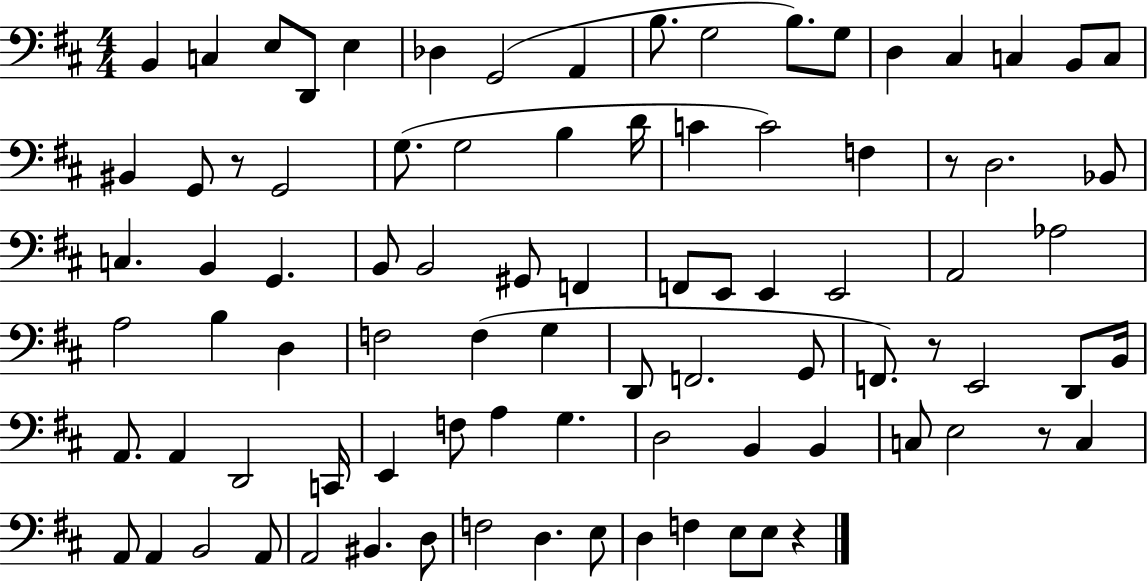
{
  \clef bass
  \numericTimeSignature
  \time 4/4
  \key d \major
  b,4 c4 e8 d,8 e4 | des4 g,2( a,4 | b8. g2 b8.) g8 | d4 cis4 c4 b,8 c8 | \break bis,4 g,8 r8 g,2 | g8.( g2 b4 d'16 | c'4 c'2) f4 | r8 d2. bes,8 | \break c4. b,4 g,4. | b,8 b,2 gis,8 f,4 | f,8 e,8 e,4 e,2 | a,2 aes2 | \break a2 b4 d4 | f2 f4( g4 | d,8 f,2. g,8 | f,8.) r8 e,2 d,8 b,16 | \break a,8. a,4 d,2 c,16 | e,4 f8 a4 g4. | d2 b,4 b,4 | c8 e2 r8 c4 | \break a,8 a,4 b,2 a,8 | a,2 bis,4. d8 | f2 d4. e8 | d4 f4 e8 e8 r4 | \break \bar "|."
}